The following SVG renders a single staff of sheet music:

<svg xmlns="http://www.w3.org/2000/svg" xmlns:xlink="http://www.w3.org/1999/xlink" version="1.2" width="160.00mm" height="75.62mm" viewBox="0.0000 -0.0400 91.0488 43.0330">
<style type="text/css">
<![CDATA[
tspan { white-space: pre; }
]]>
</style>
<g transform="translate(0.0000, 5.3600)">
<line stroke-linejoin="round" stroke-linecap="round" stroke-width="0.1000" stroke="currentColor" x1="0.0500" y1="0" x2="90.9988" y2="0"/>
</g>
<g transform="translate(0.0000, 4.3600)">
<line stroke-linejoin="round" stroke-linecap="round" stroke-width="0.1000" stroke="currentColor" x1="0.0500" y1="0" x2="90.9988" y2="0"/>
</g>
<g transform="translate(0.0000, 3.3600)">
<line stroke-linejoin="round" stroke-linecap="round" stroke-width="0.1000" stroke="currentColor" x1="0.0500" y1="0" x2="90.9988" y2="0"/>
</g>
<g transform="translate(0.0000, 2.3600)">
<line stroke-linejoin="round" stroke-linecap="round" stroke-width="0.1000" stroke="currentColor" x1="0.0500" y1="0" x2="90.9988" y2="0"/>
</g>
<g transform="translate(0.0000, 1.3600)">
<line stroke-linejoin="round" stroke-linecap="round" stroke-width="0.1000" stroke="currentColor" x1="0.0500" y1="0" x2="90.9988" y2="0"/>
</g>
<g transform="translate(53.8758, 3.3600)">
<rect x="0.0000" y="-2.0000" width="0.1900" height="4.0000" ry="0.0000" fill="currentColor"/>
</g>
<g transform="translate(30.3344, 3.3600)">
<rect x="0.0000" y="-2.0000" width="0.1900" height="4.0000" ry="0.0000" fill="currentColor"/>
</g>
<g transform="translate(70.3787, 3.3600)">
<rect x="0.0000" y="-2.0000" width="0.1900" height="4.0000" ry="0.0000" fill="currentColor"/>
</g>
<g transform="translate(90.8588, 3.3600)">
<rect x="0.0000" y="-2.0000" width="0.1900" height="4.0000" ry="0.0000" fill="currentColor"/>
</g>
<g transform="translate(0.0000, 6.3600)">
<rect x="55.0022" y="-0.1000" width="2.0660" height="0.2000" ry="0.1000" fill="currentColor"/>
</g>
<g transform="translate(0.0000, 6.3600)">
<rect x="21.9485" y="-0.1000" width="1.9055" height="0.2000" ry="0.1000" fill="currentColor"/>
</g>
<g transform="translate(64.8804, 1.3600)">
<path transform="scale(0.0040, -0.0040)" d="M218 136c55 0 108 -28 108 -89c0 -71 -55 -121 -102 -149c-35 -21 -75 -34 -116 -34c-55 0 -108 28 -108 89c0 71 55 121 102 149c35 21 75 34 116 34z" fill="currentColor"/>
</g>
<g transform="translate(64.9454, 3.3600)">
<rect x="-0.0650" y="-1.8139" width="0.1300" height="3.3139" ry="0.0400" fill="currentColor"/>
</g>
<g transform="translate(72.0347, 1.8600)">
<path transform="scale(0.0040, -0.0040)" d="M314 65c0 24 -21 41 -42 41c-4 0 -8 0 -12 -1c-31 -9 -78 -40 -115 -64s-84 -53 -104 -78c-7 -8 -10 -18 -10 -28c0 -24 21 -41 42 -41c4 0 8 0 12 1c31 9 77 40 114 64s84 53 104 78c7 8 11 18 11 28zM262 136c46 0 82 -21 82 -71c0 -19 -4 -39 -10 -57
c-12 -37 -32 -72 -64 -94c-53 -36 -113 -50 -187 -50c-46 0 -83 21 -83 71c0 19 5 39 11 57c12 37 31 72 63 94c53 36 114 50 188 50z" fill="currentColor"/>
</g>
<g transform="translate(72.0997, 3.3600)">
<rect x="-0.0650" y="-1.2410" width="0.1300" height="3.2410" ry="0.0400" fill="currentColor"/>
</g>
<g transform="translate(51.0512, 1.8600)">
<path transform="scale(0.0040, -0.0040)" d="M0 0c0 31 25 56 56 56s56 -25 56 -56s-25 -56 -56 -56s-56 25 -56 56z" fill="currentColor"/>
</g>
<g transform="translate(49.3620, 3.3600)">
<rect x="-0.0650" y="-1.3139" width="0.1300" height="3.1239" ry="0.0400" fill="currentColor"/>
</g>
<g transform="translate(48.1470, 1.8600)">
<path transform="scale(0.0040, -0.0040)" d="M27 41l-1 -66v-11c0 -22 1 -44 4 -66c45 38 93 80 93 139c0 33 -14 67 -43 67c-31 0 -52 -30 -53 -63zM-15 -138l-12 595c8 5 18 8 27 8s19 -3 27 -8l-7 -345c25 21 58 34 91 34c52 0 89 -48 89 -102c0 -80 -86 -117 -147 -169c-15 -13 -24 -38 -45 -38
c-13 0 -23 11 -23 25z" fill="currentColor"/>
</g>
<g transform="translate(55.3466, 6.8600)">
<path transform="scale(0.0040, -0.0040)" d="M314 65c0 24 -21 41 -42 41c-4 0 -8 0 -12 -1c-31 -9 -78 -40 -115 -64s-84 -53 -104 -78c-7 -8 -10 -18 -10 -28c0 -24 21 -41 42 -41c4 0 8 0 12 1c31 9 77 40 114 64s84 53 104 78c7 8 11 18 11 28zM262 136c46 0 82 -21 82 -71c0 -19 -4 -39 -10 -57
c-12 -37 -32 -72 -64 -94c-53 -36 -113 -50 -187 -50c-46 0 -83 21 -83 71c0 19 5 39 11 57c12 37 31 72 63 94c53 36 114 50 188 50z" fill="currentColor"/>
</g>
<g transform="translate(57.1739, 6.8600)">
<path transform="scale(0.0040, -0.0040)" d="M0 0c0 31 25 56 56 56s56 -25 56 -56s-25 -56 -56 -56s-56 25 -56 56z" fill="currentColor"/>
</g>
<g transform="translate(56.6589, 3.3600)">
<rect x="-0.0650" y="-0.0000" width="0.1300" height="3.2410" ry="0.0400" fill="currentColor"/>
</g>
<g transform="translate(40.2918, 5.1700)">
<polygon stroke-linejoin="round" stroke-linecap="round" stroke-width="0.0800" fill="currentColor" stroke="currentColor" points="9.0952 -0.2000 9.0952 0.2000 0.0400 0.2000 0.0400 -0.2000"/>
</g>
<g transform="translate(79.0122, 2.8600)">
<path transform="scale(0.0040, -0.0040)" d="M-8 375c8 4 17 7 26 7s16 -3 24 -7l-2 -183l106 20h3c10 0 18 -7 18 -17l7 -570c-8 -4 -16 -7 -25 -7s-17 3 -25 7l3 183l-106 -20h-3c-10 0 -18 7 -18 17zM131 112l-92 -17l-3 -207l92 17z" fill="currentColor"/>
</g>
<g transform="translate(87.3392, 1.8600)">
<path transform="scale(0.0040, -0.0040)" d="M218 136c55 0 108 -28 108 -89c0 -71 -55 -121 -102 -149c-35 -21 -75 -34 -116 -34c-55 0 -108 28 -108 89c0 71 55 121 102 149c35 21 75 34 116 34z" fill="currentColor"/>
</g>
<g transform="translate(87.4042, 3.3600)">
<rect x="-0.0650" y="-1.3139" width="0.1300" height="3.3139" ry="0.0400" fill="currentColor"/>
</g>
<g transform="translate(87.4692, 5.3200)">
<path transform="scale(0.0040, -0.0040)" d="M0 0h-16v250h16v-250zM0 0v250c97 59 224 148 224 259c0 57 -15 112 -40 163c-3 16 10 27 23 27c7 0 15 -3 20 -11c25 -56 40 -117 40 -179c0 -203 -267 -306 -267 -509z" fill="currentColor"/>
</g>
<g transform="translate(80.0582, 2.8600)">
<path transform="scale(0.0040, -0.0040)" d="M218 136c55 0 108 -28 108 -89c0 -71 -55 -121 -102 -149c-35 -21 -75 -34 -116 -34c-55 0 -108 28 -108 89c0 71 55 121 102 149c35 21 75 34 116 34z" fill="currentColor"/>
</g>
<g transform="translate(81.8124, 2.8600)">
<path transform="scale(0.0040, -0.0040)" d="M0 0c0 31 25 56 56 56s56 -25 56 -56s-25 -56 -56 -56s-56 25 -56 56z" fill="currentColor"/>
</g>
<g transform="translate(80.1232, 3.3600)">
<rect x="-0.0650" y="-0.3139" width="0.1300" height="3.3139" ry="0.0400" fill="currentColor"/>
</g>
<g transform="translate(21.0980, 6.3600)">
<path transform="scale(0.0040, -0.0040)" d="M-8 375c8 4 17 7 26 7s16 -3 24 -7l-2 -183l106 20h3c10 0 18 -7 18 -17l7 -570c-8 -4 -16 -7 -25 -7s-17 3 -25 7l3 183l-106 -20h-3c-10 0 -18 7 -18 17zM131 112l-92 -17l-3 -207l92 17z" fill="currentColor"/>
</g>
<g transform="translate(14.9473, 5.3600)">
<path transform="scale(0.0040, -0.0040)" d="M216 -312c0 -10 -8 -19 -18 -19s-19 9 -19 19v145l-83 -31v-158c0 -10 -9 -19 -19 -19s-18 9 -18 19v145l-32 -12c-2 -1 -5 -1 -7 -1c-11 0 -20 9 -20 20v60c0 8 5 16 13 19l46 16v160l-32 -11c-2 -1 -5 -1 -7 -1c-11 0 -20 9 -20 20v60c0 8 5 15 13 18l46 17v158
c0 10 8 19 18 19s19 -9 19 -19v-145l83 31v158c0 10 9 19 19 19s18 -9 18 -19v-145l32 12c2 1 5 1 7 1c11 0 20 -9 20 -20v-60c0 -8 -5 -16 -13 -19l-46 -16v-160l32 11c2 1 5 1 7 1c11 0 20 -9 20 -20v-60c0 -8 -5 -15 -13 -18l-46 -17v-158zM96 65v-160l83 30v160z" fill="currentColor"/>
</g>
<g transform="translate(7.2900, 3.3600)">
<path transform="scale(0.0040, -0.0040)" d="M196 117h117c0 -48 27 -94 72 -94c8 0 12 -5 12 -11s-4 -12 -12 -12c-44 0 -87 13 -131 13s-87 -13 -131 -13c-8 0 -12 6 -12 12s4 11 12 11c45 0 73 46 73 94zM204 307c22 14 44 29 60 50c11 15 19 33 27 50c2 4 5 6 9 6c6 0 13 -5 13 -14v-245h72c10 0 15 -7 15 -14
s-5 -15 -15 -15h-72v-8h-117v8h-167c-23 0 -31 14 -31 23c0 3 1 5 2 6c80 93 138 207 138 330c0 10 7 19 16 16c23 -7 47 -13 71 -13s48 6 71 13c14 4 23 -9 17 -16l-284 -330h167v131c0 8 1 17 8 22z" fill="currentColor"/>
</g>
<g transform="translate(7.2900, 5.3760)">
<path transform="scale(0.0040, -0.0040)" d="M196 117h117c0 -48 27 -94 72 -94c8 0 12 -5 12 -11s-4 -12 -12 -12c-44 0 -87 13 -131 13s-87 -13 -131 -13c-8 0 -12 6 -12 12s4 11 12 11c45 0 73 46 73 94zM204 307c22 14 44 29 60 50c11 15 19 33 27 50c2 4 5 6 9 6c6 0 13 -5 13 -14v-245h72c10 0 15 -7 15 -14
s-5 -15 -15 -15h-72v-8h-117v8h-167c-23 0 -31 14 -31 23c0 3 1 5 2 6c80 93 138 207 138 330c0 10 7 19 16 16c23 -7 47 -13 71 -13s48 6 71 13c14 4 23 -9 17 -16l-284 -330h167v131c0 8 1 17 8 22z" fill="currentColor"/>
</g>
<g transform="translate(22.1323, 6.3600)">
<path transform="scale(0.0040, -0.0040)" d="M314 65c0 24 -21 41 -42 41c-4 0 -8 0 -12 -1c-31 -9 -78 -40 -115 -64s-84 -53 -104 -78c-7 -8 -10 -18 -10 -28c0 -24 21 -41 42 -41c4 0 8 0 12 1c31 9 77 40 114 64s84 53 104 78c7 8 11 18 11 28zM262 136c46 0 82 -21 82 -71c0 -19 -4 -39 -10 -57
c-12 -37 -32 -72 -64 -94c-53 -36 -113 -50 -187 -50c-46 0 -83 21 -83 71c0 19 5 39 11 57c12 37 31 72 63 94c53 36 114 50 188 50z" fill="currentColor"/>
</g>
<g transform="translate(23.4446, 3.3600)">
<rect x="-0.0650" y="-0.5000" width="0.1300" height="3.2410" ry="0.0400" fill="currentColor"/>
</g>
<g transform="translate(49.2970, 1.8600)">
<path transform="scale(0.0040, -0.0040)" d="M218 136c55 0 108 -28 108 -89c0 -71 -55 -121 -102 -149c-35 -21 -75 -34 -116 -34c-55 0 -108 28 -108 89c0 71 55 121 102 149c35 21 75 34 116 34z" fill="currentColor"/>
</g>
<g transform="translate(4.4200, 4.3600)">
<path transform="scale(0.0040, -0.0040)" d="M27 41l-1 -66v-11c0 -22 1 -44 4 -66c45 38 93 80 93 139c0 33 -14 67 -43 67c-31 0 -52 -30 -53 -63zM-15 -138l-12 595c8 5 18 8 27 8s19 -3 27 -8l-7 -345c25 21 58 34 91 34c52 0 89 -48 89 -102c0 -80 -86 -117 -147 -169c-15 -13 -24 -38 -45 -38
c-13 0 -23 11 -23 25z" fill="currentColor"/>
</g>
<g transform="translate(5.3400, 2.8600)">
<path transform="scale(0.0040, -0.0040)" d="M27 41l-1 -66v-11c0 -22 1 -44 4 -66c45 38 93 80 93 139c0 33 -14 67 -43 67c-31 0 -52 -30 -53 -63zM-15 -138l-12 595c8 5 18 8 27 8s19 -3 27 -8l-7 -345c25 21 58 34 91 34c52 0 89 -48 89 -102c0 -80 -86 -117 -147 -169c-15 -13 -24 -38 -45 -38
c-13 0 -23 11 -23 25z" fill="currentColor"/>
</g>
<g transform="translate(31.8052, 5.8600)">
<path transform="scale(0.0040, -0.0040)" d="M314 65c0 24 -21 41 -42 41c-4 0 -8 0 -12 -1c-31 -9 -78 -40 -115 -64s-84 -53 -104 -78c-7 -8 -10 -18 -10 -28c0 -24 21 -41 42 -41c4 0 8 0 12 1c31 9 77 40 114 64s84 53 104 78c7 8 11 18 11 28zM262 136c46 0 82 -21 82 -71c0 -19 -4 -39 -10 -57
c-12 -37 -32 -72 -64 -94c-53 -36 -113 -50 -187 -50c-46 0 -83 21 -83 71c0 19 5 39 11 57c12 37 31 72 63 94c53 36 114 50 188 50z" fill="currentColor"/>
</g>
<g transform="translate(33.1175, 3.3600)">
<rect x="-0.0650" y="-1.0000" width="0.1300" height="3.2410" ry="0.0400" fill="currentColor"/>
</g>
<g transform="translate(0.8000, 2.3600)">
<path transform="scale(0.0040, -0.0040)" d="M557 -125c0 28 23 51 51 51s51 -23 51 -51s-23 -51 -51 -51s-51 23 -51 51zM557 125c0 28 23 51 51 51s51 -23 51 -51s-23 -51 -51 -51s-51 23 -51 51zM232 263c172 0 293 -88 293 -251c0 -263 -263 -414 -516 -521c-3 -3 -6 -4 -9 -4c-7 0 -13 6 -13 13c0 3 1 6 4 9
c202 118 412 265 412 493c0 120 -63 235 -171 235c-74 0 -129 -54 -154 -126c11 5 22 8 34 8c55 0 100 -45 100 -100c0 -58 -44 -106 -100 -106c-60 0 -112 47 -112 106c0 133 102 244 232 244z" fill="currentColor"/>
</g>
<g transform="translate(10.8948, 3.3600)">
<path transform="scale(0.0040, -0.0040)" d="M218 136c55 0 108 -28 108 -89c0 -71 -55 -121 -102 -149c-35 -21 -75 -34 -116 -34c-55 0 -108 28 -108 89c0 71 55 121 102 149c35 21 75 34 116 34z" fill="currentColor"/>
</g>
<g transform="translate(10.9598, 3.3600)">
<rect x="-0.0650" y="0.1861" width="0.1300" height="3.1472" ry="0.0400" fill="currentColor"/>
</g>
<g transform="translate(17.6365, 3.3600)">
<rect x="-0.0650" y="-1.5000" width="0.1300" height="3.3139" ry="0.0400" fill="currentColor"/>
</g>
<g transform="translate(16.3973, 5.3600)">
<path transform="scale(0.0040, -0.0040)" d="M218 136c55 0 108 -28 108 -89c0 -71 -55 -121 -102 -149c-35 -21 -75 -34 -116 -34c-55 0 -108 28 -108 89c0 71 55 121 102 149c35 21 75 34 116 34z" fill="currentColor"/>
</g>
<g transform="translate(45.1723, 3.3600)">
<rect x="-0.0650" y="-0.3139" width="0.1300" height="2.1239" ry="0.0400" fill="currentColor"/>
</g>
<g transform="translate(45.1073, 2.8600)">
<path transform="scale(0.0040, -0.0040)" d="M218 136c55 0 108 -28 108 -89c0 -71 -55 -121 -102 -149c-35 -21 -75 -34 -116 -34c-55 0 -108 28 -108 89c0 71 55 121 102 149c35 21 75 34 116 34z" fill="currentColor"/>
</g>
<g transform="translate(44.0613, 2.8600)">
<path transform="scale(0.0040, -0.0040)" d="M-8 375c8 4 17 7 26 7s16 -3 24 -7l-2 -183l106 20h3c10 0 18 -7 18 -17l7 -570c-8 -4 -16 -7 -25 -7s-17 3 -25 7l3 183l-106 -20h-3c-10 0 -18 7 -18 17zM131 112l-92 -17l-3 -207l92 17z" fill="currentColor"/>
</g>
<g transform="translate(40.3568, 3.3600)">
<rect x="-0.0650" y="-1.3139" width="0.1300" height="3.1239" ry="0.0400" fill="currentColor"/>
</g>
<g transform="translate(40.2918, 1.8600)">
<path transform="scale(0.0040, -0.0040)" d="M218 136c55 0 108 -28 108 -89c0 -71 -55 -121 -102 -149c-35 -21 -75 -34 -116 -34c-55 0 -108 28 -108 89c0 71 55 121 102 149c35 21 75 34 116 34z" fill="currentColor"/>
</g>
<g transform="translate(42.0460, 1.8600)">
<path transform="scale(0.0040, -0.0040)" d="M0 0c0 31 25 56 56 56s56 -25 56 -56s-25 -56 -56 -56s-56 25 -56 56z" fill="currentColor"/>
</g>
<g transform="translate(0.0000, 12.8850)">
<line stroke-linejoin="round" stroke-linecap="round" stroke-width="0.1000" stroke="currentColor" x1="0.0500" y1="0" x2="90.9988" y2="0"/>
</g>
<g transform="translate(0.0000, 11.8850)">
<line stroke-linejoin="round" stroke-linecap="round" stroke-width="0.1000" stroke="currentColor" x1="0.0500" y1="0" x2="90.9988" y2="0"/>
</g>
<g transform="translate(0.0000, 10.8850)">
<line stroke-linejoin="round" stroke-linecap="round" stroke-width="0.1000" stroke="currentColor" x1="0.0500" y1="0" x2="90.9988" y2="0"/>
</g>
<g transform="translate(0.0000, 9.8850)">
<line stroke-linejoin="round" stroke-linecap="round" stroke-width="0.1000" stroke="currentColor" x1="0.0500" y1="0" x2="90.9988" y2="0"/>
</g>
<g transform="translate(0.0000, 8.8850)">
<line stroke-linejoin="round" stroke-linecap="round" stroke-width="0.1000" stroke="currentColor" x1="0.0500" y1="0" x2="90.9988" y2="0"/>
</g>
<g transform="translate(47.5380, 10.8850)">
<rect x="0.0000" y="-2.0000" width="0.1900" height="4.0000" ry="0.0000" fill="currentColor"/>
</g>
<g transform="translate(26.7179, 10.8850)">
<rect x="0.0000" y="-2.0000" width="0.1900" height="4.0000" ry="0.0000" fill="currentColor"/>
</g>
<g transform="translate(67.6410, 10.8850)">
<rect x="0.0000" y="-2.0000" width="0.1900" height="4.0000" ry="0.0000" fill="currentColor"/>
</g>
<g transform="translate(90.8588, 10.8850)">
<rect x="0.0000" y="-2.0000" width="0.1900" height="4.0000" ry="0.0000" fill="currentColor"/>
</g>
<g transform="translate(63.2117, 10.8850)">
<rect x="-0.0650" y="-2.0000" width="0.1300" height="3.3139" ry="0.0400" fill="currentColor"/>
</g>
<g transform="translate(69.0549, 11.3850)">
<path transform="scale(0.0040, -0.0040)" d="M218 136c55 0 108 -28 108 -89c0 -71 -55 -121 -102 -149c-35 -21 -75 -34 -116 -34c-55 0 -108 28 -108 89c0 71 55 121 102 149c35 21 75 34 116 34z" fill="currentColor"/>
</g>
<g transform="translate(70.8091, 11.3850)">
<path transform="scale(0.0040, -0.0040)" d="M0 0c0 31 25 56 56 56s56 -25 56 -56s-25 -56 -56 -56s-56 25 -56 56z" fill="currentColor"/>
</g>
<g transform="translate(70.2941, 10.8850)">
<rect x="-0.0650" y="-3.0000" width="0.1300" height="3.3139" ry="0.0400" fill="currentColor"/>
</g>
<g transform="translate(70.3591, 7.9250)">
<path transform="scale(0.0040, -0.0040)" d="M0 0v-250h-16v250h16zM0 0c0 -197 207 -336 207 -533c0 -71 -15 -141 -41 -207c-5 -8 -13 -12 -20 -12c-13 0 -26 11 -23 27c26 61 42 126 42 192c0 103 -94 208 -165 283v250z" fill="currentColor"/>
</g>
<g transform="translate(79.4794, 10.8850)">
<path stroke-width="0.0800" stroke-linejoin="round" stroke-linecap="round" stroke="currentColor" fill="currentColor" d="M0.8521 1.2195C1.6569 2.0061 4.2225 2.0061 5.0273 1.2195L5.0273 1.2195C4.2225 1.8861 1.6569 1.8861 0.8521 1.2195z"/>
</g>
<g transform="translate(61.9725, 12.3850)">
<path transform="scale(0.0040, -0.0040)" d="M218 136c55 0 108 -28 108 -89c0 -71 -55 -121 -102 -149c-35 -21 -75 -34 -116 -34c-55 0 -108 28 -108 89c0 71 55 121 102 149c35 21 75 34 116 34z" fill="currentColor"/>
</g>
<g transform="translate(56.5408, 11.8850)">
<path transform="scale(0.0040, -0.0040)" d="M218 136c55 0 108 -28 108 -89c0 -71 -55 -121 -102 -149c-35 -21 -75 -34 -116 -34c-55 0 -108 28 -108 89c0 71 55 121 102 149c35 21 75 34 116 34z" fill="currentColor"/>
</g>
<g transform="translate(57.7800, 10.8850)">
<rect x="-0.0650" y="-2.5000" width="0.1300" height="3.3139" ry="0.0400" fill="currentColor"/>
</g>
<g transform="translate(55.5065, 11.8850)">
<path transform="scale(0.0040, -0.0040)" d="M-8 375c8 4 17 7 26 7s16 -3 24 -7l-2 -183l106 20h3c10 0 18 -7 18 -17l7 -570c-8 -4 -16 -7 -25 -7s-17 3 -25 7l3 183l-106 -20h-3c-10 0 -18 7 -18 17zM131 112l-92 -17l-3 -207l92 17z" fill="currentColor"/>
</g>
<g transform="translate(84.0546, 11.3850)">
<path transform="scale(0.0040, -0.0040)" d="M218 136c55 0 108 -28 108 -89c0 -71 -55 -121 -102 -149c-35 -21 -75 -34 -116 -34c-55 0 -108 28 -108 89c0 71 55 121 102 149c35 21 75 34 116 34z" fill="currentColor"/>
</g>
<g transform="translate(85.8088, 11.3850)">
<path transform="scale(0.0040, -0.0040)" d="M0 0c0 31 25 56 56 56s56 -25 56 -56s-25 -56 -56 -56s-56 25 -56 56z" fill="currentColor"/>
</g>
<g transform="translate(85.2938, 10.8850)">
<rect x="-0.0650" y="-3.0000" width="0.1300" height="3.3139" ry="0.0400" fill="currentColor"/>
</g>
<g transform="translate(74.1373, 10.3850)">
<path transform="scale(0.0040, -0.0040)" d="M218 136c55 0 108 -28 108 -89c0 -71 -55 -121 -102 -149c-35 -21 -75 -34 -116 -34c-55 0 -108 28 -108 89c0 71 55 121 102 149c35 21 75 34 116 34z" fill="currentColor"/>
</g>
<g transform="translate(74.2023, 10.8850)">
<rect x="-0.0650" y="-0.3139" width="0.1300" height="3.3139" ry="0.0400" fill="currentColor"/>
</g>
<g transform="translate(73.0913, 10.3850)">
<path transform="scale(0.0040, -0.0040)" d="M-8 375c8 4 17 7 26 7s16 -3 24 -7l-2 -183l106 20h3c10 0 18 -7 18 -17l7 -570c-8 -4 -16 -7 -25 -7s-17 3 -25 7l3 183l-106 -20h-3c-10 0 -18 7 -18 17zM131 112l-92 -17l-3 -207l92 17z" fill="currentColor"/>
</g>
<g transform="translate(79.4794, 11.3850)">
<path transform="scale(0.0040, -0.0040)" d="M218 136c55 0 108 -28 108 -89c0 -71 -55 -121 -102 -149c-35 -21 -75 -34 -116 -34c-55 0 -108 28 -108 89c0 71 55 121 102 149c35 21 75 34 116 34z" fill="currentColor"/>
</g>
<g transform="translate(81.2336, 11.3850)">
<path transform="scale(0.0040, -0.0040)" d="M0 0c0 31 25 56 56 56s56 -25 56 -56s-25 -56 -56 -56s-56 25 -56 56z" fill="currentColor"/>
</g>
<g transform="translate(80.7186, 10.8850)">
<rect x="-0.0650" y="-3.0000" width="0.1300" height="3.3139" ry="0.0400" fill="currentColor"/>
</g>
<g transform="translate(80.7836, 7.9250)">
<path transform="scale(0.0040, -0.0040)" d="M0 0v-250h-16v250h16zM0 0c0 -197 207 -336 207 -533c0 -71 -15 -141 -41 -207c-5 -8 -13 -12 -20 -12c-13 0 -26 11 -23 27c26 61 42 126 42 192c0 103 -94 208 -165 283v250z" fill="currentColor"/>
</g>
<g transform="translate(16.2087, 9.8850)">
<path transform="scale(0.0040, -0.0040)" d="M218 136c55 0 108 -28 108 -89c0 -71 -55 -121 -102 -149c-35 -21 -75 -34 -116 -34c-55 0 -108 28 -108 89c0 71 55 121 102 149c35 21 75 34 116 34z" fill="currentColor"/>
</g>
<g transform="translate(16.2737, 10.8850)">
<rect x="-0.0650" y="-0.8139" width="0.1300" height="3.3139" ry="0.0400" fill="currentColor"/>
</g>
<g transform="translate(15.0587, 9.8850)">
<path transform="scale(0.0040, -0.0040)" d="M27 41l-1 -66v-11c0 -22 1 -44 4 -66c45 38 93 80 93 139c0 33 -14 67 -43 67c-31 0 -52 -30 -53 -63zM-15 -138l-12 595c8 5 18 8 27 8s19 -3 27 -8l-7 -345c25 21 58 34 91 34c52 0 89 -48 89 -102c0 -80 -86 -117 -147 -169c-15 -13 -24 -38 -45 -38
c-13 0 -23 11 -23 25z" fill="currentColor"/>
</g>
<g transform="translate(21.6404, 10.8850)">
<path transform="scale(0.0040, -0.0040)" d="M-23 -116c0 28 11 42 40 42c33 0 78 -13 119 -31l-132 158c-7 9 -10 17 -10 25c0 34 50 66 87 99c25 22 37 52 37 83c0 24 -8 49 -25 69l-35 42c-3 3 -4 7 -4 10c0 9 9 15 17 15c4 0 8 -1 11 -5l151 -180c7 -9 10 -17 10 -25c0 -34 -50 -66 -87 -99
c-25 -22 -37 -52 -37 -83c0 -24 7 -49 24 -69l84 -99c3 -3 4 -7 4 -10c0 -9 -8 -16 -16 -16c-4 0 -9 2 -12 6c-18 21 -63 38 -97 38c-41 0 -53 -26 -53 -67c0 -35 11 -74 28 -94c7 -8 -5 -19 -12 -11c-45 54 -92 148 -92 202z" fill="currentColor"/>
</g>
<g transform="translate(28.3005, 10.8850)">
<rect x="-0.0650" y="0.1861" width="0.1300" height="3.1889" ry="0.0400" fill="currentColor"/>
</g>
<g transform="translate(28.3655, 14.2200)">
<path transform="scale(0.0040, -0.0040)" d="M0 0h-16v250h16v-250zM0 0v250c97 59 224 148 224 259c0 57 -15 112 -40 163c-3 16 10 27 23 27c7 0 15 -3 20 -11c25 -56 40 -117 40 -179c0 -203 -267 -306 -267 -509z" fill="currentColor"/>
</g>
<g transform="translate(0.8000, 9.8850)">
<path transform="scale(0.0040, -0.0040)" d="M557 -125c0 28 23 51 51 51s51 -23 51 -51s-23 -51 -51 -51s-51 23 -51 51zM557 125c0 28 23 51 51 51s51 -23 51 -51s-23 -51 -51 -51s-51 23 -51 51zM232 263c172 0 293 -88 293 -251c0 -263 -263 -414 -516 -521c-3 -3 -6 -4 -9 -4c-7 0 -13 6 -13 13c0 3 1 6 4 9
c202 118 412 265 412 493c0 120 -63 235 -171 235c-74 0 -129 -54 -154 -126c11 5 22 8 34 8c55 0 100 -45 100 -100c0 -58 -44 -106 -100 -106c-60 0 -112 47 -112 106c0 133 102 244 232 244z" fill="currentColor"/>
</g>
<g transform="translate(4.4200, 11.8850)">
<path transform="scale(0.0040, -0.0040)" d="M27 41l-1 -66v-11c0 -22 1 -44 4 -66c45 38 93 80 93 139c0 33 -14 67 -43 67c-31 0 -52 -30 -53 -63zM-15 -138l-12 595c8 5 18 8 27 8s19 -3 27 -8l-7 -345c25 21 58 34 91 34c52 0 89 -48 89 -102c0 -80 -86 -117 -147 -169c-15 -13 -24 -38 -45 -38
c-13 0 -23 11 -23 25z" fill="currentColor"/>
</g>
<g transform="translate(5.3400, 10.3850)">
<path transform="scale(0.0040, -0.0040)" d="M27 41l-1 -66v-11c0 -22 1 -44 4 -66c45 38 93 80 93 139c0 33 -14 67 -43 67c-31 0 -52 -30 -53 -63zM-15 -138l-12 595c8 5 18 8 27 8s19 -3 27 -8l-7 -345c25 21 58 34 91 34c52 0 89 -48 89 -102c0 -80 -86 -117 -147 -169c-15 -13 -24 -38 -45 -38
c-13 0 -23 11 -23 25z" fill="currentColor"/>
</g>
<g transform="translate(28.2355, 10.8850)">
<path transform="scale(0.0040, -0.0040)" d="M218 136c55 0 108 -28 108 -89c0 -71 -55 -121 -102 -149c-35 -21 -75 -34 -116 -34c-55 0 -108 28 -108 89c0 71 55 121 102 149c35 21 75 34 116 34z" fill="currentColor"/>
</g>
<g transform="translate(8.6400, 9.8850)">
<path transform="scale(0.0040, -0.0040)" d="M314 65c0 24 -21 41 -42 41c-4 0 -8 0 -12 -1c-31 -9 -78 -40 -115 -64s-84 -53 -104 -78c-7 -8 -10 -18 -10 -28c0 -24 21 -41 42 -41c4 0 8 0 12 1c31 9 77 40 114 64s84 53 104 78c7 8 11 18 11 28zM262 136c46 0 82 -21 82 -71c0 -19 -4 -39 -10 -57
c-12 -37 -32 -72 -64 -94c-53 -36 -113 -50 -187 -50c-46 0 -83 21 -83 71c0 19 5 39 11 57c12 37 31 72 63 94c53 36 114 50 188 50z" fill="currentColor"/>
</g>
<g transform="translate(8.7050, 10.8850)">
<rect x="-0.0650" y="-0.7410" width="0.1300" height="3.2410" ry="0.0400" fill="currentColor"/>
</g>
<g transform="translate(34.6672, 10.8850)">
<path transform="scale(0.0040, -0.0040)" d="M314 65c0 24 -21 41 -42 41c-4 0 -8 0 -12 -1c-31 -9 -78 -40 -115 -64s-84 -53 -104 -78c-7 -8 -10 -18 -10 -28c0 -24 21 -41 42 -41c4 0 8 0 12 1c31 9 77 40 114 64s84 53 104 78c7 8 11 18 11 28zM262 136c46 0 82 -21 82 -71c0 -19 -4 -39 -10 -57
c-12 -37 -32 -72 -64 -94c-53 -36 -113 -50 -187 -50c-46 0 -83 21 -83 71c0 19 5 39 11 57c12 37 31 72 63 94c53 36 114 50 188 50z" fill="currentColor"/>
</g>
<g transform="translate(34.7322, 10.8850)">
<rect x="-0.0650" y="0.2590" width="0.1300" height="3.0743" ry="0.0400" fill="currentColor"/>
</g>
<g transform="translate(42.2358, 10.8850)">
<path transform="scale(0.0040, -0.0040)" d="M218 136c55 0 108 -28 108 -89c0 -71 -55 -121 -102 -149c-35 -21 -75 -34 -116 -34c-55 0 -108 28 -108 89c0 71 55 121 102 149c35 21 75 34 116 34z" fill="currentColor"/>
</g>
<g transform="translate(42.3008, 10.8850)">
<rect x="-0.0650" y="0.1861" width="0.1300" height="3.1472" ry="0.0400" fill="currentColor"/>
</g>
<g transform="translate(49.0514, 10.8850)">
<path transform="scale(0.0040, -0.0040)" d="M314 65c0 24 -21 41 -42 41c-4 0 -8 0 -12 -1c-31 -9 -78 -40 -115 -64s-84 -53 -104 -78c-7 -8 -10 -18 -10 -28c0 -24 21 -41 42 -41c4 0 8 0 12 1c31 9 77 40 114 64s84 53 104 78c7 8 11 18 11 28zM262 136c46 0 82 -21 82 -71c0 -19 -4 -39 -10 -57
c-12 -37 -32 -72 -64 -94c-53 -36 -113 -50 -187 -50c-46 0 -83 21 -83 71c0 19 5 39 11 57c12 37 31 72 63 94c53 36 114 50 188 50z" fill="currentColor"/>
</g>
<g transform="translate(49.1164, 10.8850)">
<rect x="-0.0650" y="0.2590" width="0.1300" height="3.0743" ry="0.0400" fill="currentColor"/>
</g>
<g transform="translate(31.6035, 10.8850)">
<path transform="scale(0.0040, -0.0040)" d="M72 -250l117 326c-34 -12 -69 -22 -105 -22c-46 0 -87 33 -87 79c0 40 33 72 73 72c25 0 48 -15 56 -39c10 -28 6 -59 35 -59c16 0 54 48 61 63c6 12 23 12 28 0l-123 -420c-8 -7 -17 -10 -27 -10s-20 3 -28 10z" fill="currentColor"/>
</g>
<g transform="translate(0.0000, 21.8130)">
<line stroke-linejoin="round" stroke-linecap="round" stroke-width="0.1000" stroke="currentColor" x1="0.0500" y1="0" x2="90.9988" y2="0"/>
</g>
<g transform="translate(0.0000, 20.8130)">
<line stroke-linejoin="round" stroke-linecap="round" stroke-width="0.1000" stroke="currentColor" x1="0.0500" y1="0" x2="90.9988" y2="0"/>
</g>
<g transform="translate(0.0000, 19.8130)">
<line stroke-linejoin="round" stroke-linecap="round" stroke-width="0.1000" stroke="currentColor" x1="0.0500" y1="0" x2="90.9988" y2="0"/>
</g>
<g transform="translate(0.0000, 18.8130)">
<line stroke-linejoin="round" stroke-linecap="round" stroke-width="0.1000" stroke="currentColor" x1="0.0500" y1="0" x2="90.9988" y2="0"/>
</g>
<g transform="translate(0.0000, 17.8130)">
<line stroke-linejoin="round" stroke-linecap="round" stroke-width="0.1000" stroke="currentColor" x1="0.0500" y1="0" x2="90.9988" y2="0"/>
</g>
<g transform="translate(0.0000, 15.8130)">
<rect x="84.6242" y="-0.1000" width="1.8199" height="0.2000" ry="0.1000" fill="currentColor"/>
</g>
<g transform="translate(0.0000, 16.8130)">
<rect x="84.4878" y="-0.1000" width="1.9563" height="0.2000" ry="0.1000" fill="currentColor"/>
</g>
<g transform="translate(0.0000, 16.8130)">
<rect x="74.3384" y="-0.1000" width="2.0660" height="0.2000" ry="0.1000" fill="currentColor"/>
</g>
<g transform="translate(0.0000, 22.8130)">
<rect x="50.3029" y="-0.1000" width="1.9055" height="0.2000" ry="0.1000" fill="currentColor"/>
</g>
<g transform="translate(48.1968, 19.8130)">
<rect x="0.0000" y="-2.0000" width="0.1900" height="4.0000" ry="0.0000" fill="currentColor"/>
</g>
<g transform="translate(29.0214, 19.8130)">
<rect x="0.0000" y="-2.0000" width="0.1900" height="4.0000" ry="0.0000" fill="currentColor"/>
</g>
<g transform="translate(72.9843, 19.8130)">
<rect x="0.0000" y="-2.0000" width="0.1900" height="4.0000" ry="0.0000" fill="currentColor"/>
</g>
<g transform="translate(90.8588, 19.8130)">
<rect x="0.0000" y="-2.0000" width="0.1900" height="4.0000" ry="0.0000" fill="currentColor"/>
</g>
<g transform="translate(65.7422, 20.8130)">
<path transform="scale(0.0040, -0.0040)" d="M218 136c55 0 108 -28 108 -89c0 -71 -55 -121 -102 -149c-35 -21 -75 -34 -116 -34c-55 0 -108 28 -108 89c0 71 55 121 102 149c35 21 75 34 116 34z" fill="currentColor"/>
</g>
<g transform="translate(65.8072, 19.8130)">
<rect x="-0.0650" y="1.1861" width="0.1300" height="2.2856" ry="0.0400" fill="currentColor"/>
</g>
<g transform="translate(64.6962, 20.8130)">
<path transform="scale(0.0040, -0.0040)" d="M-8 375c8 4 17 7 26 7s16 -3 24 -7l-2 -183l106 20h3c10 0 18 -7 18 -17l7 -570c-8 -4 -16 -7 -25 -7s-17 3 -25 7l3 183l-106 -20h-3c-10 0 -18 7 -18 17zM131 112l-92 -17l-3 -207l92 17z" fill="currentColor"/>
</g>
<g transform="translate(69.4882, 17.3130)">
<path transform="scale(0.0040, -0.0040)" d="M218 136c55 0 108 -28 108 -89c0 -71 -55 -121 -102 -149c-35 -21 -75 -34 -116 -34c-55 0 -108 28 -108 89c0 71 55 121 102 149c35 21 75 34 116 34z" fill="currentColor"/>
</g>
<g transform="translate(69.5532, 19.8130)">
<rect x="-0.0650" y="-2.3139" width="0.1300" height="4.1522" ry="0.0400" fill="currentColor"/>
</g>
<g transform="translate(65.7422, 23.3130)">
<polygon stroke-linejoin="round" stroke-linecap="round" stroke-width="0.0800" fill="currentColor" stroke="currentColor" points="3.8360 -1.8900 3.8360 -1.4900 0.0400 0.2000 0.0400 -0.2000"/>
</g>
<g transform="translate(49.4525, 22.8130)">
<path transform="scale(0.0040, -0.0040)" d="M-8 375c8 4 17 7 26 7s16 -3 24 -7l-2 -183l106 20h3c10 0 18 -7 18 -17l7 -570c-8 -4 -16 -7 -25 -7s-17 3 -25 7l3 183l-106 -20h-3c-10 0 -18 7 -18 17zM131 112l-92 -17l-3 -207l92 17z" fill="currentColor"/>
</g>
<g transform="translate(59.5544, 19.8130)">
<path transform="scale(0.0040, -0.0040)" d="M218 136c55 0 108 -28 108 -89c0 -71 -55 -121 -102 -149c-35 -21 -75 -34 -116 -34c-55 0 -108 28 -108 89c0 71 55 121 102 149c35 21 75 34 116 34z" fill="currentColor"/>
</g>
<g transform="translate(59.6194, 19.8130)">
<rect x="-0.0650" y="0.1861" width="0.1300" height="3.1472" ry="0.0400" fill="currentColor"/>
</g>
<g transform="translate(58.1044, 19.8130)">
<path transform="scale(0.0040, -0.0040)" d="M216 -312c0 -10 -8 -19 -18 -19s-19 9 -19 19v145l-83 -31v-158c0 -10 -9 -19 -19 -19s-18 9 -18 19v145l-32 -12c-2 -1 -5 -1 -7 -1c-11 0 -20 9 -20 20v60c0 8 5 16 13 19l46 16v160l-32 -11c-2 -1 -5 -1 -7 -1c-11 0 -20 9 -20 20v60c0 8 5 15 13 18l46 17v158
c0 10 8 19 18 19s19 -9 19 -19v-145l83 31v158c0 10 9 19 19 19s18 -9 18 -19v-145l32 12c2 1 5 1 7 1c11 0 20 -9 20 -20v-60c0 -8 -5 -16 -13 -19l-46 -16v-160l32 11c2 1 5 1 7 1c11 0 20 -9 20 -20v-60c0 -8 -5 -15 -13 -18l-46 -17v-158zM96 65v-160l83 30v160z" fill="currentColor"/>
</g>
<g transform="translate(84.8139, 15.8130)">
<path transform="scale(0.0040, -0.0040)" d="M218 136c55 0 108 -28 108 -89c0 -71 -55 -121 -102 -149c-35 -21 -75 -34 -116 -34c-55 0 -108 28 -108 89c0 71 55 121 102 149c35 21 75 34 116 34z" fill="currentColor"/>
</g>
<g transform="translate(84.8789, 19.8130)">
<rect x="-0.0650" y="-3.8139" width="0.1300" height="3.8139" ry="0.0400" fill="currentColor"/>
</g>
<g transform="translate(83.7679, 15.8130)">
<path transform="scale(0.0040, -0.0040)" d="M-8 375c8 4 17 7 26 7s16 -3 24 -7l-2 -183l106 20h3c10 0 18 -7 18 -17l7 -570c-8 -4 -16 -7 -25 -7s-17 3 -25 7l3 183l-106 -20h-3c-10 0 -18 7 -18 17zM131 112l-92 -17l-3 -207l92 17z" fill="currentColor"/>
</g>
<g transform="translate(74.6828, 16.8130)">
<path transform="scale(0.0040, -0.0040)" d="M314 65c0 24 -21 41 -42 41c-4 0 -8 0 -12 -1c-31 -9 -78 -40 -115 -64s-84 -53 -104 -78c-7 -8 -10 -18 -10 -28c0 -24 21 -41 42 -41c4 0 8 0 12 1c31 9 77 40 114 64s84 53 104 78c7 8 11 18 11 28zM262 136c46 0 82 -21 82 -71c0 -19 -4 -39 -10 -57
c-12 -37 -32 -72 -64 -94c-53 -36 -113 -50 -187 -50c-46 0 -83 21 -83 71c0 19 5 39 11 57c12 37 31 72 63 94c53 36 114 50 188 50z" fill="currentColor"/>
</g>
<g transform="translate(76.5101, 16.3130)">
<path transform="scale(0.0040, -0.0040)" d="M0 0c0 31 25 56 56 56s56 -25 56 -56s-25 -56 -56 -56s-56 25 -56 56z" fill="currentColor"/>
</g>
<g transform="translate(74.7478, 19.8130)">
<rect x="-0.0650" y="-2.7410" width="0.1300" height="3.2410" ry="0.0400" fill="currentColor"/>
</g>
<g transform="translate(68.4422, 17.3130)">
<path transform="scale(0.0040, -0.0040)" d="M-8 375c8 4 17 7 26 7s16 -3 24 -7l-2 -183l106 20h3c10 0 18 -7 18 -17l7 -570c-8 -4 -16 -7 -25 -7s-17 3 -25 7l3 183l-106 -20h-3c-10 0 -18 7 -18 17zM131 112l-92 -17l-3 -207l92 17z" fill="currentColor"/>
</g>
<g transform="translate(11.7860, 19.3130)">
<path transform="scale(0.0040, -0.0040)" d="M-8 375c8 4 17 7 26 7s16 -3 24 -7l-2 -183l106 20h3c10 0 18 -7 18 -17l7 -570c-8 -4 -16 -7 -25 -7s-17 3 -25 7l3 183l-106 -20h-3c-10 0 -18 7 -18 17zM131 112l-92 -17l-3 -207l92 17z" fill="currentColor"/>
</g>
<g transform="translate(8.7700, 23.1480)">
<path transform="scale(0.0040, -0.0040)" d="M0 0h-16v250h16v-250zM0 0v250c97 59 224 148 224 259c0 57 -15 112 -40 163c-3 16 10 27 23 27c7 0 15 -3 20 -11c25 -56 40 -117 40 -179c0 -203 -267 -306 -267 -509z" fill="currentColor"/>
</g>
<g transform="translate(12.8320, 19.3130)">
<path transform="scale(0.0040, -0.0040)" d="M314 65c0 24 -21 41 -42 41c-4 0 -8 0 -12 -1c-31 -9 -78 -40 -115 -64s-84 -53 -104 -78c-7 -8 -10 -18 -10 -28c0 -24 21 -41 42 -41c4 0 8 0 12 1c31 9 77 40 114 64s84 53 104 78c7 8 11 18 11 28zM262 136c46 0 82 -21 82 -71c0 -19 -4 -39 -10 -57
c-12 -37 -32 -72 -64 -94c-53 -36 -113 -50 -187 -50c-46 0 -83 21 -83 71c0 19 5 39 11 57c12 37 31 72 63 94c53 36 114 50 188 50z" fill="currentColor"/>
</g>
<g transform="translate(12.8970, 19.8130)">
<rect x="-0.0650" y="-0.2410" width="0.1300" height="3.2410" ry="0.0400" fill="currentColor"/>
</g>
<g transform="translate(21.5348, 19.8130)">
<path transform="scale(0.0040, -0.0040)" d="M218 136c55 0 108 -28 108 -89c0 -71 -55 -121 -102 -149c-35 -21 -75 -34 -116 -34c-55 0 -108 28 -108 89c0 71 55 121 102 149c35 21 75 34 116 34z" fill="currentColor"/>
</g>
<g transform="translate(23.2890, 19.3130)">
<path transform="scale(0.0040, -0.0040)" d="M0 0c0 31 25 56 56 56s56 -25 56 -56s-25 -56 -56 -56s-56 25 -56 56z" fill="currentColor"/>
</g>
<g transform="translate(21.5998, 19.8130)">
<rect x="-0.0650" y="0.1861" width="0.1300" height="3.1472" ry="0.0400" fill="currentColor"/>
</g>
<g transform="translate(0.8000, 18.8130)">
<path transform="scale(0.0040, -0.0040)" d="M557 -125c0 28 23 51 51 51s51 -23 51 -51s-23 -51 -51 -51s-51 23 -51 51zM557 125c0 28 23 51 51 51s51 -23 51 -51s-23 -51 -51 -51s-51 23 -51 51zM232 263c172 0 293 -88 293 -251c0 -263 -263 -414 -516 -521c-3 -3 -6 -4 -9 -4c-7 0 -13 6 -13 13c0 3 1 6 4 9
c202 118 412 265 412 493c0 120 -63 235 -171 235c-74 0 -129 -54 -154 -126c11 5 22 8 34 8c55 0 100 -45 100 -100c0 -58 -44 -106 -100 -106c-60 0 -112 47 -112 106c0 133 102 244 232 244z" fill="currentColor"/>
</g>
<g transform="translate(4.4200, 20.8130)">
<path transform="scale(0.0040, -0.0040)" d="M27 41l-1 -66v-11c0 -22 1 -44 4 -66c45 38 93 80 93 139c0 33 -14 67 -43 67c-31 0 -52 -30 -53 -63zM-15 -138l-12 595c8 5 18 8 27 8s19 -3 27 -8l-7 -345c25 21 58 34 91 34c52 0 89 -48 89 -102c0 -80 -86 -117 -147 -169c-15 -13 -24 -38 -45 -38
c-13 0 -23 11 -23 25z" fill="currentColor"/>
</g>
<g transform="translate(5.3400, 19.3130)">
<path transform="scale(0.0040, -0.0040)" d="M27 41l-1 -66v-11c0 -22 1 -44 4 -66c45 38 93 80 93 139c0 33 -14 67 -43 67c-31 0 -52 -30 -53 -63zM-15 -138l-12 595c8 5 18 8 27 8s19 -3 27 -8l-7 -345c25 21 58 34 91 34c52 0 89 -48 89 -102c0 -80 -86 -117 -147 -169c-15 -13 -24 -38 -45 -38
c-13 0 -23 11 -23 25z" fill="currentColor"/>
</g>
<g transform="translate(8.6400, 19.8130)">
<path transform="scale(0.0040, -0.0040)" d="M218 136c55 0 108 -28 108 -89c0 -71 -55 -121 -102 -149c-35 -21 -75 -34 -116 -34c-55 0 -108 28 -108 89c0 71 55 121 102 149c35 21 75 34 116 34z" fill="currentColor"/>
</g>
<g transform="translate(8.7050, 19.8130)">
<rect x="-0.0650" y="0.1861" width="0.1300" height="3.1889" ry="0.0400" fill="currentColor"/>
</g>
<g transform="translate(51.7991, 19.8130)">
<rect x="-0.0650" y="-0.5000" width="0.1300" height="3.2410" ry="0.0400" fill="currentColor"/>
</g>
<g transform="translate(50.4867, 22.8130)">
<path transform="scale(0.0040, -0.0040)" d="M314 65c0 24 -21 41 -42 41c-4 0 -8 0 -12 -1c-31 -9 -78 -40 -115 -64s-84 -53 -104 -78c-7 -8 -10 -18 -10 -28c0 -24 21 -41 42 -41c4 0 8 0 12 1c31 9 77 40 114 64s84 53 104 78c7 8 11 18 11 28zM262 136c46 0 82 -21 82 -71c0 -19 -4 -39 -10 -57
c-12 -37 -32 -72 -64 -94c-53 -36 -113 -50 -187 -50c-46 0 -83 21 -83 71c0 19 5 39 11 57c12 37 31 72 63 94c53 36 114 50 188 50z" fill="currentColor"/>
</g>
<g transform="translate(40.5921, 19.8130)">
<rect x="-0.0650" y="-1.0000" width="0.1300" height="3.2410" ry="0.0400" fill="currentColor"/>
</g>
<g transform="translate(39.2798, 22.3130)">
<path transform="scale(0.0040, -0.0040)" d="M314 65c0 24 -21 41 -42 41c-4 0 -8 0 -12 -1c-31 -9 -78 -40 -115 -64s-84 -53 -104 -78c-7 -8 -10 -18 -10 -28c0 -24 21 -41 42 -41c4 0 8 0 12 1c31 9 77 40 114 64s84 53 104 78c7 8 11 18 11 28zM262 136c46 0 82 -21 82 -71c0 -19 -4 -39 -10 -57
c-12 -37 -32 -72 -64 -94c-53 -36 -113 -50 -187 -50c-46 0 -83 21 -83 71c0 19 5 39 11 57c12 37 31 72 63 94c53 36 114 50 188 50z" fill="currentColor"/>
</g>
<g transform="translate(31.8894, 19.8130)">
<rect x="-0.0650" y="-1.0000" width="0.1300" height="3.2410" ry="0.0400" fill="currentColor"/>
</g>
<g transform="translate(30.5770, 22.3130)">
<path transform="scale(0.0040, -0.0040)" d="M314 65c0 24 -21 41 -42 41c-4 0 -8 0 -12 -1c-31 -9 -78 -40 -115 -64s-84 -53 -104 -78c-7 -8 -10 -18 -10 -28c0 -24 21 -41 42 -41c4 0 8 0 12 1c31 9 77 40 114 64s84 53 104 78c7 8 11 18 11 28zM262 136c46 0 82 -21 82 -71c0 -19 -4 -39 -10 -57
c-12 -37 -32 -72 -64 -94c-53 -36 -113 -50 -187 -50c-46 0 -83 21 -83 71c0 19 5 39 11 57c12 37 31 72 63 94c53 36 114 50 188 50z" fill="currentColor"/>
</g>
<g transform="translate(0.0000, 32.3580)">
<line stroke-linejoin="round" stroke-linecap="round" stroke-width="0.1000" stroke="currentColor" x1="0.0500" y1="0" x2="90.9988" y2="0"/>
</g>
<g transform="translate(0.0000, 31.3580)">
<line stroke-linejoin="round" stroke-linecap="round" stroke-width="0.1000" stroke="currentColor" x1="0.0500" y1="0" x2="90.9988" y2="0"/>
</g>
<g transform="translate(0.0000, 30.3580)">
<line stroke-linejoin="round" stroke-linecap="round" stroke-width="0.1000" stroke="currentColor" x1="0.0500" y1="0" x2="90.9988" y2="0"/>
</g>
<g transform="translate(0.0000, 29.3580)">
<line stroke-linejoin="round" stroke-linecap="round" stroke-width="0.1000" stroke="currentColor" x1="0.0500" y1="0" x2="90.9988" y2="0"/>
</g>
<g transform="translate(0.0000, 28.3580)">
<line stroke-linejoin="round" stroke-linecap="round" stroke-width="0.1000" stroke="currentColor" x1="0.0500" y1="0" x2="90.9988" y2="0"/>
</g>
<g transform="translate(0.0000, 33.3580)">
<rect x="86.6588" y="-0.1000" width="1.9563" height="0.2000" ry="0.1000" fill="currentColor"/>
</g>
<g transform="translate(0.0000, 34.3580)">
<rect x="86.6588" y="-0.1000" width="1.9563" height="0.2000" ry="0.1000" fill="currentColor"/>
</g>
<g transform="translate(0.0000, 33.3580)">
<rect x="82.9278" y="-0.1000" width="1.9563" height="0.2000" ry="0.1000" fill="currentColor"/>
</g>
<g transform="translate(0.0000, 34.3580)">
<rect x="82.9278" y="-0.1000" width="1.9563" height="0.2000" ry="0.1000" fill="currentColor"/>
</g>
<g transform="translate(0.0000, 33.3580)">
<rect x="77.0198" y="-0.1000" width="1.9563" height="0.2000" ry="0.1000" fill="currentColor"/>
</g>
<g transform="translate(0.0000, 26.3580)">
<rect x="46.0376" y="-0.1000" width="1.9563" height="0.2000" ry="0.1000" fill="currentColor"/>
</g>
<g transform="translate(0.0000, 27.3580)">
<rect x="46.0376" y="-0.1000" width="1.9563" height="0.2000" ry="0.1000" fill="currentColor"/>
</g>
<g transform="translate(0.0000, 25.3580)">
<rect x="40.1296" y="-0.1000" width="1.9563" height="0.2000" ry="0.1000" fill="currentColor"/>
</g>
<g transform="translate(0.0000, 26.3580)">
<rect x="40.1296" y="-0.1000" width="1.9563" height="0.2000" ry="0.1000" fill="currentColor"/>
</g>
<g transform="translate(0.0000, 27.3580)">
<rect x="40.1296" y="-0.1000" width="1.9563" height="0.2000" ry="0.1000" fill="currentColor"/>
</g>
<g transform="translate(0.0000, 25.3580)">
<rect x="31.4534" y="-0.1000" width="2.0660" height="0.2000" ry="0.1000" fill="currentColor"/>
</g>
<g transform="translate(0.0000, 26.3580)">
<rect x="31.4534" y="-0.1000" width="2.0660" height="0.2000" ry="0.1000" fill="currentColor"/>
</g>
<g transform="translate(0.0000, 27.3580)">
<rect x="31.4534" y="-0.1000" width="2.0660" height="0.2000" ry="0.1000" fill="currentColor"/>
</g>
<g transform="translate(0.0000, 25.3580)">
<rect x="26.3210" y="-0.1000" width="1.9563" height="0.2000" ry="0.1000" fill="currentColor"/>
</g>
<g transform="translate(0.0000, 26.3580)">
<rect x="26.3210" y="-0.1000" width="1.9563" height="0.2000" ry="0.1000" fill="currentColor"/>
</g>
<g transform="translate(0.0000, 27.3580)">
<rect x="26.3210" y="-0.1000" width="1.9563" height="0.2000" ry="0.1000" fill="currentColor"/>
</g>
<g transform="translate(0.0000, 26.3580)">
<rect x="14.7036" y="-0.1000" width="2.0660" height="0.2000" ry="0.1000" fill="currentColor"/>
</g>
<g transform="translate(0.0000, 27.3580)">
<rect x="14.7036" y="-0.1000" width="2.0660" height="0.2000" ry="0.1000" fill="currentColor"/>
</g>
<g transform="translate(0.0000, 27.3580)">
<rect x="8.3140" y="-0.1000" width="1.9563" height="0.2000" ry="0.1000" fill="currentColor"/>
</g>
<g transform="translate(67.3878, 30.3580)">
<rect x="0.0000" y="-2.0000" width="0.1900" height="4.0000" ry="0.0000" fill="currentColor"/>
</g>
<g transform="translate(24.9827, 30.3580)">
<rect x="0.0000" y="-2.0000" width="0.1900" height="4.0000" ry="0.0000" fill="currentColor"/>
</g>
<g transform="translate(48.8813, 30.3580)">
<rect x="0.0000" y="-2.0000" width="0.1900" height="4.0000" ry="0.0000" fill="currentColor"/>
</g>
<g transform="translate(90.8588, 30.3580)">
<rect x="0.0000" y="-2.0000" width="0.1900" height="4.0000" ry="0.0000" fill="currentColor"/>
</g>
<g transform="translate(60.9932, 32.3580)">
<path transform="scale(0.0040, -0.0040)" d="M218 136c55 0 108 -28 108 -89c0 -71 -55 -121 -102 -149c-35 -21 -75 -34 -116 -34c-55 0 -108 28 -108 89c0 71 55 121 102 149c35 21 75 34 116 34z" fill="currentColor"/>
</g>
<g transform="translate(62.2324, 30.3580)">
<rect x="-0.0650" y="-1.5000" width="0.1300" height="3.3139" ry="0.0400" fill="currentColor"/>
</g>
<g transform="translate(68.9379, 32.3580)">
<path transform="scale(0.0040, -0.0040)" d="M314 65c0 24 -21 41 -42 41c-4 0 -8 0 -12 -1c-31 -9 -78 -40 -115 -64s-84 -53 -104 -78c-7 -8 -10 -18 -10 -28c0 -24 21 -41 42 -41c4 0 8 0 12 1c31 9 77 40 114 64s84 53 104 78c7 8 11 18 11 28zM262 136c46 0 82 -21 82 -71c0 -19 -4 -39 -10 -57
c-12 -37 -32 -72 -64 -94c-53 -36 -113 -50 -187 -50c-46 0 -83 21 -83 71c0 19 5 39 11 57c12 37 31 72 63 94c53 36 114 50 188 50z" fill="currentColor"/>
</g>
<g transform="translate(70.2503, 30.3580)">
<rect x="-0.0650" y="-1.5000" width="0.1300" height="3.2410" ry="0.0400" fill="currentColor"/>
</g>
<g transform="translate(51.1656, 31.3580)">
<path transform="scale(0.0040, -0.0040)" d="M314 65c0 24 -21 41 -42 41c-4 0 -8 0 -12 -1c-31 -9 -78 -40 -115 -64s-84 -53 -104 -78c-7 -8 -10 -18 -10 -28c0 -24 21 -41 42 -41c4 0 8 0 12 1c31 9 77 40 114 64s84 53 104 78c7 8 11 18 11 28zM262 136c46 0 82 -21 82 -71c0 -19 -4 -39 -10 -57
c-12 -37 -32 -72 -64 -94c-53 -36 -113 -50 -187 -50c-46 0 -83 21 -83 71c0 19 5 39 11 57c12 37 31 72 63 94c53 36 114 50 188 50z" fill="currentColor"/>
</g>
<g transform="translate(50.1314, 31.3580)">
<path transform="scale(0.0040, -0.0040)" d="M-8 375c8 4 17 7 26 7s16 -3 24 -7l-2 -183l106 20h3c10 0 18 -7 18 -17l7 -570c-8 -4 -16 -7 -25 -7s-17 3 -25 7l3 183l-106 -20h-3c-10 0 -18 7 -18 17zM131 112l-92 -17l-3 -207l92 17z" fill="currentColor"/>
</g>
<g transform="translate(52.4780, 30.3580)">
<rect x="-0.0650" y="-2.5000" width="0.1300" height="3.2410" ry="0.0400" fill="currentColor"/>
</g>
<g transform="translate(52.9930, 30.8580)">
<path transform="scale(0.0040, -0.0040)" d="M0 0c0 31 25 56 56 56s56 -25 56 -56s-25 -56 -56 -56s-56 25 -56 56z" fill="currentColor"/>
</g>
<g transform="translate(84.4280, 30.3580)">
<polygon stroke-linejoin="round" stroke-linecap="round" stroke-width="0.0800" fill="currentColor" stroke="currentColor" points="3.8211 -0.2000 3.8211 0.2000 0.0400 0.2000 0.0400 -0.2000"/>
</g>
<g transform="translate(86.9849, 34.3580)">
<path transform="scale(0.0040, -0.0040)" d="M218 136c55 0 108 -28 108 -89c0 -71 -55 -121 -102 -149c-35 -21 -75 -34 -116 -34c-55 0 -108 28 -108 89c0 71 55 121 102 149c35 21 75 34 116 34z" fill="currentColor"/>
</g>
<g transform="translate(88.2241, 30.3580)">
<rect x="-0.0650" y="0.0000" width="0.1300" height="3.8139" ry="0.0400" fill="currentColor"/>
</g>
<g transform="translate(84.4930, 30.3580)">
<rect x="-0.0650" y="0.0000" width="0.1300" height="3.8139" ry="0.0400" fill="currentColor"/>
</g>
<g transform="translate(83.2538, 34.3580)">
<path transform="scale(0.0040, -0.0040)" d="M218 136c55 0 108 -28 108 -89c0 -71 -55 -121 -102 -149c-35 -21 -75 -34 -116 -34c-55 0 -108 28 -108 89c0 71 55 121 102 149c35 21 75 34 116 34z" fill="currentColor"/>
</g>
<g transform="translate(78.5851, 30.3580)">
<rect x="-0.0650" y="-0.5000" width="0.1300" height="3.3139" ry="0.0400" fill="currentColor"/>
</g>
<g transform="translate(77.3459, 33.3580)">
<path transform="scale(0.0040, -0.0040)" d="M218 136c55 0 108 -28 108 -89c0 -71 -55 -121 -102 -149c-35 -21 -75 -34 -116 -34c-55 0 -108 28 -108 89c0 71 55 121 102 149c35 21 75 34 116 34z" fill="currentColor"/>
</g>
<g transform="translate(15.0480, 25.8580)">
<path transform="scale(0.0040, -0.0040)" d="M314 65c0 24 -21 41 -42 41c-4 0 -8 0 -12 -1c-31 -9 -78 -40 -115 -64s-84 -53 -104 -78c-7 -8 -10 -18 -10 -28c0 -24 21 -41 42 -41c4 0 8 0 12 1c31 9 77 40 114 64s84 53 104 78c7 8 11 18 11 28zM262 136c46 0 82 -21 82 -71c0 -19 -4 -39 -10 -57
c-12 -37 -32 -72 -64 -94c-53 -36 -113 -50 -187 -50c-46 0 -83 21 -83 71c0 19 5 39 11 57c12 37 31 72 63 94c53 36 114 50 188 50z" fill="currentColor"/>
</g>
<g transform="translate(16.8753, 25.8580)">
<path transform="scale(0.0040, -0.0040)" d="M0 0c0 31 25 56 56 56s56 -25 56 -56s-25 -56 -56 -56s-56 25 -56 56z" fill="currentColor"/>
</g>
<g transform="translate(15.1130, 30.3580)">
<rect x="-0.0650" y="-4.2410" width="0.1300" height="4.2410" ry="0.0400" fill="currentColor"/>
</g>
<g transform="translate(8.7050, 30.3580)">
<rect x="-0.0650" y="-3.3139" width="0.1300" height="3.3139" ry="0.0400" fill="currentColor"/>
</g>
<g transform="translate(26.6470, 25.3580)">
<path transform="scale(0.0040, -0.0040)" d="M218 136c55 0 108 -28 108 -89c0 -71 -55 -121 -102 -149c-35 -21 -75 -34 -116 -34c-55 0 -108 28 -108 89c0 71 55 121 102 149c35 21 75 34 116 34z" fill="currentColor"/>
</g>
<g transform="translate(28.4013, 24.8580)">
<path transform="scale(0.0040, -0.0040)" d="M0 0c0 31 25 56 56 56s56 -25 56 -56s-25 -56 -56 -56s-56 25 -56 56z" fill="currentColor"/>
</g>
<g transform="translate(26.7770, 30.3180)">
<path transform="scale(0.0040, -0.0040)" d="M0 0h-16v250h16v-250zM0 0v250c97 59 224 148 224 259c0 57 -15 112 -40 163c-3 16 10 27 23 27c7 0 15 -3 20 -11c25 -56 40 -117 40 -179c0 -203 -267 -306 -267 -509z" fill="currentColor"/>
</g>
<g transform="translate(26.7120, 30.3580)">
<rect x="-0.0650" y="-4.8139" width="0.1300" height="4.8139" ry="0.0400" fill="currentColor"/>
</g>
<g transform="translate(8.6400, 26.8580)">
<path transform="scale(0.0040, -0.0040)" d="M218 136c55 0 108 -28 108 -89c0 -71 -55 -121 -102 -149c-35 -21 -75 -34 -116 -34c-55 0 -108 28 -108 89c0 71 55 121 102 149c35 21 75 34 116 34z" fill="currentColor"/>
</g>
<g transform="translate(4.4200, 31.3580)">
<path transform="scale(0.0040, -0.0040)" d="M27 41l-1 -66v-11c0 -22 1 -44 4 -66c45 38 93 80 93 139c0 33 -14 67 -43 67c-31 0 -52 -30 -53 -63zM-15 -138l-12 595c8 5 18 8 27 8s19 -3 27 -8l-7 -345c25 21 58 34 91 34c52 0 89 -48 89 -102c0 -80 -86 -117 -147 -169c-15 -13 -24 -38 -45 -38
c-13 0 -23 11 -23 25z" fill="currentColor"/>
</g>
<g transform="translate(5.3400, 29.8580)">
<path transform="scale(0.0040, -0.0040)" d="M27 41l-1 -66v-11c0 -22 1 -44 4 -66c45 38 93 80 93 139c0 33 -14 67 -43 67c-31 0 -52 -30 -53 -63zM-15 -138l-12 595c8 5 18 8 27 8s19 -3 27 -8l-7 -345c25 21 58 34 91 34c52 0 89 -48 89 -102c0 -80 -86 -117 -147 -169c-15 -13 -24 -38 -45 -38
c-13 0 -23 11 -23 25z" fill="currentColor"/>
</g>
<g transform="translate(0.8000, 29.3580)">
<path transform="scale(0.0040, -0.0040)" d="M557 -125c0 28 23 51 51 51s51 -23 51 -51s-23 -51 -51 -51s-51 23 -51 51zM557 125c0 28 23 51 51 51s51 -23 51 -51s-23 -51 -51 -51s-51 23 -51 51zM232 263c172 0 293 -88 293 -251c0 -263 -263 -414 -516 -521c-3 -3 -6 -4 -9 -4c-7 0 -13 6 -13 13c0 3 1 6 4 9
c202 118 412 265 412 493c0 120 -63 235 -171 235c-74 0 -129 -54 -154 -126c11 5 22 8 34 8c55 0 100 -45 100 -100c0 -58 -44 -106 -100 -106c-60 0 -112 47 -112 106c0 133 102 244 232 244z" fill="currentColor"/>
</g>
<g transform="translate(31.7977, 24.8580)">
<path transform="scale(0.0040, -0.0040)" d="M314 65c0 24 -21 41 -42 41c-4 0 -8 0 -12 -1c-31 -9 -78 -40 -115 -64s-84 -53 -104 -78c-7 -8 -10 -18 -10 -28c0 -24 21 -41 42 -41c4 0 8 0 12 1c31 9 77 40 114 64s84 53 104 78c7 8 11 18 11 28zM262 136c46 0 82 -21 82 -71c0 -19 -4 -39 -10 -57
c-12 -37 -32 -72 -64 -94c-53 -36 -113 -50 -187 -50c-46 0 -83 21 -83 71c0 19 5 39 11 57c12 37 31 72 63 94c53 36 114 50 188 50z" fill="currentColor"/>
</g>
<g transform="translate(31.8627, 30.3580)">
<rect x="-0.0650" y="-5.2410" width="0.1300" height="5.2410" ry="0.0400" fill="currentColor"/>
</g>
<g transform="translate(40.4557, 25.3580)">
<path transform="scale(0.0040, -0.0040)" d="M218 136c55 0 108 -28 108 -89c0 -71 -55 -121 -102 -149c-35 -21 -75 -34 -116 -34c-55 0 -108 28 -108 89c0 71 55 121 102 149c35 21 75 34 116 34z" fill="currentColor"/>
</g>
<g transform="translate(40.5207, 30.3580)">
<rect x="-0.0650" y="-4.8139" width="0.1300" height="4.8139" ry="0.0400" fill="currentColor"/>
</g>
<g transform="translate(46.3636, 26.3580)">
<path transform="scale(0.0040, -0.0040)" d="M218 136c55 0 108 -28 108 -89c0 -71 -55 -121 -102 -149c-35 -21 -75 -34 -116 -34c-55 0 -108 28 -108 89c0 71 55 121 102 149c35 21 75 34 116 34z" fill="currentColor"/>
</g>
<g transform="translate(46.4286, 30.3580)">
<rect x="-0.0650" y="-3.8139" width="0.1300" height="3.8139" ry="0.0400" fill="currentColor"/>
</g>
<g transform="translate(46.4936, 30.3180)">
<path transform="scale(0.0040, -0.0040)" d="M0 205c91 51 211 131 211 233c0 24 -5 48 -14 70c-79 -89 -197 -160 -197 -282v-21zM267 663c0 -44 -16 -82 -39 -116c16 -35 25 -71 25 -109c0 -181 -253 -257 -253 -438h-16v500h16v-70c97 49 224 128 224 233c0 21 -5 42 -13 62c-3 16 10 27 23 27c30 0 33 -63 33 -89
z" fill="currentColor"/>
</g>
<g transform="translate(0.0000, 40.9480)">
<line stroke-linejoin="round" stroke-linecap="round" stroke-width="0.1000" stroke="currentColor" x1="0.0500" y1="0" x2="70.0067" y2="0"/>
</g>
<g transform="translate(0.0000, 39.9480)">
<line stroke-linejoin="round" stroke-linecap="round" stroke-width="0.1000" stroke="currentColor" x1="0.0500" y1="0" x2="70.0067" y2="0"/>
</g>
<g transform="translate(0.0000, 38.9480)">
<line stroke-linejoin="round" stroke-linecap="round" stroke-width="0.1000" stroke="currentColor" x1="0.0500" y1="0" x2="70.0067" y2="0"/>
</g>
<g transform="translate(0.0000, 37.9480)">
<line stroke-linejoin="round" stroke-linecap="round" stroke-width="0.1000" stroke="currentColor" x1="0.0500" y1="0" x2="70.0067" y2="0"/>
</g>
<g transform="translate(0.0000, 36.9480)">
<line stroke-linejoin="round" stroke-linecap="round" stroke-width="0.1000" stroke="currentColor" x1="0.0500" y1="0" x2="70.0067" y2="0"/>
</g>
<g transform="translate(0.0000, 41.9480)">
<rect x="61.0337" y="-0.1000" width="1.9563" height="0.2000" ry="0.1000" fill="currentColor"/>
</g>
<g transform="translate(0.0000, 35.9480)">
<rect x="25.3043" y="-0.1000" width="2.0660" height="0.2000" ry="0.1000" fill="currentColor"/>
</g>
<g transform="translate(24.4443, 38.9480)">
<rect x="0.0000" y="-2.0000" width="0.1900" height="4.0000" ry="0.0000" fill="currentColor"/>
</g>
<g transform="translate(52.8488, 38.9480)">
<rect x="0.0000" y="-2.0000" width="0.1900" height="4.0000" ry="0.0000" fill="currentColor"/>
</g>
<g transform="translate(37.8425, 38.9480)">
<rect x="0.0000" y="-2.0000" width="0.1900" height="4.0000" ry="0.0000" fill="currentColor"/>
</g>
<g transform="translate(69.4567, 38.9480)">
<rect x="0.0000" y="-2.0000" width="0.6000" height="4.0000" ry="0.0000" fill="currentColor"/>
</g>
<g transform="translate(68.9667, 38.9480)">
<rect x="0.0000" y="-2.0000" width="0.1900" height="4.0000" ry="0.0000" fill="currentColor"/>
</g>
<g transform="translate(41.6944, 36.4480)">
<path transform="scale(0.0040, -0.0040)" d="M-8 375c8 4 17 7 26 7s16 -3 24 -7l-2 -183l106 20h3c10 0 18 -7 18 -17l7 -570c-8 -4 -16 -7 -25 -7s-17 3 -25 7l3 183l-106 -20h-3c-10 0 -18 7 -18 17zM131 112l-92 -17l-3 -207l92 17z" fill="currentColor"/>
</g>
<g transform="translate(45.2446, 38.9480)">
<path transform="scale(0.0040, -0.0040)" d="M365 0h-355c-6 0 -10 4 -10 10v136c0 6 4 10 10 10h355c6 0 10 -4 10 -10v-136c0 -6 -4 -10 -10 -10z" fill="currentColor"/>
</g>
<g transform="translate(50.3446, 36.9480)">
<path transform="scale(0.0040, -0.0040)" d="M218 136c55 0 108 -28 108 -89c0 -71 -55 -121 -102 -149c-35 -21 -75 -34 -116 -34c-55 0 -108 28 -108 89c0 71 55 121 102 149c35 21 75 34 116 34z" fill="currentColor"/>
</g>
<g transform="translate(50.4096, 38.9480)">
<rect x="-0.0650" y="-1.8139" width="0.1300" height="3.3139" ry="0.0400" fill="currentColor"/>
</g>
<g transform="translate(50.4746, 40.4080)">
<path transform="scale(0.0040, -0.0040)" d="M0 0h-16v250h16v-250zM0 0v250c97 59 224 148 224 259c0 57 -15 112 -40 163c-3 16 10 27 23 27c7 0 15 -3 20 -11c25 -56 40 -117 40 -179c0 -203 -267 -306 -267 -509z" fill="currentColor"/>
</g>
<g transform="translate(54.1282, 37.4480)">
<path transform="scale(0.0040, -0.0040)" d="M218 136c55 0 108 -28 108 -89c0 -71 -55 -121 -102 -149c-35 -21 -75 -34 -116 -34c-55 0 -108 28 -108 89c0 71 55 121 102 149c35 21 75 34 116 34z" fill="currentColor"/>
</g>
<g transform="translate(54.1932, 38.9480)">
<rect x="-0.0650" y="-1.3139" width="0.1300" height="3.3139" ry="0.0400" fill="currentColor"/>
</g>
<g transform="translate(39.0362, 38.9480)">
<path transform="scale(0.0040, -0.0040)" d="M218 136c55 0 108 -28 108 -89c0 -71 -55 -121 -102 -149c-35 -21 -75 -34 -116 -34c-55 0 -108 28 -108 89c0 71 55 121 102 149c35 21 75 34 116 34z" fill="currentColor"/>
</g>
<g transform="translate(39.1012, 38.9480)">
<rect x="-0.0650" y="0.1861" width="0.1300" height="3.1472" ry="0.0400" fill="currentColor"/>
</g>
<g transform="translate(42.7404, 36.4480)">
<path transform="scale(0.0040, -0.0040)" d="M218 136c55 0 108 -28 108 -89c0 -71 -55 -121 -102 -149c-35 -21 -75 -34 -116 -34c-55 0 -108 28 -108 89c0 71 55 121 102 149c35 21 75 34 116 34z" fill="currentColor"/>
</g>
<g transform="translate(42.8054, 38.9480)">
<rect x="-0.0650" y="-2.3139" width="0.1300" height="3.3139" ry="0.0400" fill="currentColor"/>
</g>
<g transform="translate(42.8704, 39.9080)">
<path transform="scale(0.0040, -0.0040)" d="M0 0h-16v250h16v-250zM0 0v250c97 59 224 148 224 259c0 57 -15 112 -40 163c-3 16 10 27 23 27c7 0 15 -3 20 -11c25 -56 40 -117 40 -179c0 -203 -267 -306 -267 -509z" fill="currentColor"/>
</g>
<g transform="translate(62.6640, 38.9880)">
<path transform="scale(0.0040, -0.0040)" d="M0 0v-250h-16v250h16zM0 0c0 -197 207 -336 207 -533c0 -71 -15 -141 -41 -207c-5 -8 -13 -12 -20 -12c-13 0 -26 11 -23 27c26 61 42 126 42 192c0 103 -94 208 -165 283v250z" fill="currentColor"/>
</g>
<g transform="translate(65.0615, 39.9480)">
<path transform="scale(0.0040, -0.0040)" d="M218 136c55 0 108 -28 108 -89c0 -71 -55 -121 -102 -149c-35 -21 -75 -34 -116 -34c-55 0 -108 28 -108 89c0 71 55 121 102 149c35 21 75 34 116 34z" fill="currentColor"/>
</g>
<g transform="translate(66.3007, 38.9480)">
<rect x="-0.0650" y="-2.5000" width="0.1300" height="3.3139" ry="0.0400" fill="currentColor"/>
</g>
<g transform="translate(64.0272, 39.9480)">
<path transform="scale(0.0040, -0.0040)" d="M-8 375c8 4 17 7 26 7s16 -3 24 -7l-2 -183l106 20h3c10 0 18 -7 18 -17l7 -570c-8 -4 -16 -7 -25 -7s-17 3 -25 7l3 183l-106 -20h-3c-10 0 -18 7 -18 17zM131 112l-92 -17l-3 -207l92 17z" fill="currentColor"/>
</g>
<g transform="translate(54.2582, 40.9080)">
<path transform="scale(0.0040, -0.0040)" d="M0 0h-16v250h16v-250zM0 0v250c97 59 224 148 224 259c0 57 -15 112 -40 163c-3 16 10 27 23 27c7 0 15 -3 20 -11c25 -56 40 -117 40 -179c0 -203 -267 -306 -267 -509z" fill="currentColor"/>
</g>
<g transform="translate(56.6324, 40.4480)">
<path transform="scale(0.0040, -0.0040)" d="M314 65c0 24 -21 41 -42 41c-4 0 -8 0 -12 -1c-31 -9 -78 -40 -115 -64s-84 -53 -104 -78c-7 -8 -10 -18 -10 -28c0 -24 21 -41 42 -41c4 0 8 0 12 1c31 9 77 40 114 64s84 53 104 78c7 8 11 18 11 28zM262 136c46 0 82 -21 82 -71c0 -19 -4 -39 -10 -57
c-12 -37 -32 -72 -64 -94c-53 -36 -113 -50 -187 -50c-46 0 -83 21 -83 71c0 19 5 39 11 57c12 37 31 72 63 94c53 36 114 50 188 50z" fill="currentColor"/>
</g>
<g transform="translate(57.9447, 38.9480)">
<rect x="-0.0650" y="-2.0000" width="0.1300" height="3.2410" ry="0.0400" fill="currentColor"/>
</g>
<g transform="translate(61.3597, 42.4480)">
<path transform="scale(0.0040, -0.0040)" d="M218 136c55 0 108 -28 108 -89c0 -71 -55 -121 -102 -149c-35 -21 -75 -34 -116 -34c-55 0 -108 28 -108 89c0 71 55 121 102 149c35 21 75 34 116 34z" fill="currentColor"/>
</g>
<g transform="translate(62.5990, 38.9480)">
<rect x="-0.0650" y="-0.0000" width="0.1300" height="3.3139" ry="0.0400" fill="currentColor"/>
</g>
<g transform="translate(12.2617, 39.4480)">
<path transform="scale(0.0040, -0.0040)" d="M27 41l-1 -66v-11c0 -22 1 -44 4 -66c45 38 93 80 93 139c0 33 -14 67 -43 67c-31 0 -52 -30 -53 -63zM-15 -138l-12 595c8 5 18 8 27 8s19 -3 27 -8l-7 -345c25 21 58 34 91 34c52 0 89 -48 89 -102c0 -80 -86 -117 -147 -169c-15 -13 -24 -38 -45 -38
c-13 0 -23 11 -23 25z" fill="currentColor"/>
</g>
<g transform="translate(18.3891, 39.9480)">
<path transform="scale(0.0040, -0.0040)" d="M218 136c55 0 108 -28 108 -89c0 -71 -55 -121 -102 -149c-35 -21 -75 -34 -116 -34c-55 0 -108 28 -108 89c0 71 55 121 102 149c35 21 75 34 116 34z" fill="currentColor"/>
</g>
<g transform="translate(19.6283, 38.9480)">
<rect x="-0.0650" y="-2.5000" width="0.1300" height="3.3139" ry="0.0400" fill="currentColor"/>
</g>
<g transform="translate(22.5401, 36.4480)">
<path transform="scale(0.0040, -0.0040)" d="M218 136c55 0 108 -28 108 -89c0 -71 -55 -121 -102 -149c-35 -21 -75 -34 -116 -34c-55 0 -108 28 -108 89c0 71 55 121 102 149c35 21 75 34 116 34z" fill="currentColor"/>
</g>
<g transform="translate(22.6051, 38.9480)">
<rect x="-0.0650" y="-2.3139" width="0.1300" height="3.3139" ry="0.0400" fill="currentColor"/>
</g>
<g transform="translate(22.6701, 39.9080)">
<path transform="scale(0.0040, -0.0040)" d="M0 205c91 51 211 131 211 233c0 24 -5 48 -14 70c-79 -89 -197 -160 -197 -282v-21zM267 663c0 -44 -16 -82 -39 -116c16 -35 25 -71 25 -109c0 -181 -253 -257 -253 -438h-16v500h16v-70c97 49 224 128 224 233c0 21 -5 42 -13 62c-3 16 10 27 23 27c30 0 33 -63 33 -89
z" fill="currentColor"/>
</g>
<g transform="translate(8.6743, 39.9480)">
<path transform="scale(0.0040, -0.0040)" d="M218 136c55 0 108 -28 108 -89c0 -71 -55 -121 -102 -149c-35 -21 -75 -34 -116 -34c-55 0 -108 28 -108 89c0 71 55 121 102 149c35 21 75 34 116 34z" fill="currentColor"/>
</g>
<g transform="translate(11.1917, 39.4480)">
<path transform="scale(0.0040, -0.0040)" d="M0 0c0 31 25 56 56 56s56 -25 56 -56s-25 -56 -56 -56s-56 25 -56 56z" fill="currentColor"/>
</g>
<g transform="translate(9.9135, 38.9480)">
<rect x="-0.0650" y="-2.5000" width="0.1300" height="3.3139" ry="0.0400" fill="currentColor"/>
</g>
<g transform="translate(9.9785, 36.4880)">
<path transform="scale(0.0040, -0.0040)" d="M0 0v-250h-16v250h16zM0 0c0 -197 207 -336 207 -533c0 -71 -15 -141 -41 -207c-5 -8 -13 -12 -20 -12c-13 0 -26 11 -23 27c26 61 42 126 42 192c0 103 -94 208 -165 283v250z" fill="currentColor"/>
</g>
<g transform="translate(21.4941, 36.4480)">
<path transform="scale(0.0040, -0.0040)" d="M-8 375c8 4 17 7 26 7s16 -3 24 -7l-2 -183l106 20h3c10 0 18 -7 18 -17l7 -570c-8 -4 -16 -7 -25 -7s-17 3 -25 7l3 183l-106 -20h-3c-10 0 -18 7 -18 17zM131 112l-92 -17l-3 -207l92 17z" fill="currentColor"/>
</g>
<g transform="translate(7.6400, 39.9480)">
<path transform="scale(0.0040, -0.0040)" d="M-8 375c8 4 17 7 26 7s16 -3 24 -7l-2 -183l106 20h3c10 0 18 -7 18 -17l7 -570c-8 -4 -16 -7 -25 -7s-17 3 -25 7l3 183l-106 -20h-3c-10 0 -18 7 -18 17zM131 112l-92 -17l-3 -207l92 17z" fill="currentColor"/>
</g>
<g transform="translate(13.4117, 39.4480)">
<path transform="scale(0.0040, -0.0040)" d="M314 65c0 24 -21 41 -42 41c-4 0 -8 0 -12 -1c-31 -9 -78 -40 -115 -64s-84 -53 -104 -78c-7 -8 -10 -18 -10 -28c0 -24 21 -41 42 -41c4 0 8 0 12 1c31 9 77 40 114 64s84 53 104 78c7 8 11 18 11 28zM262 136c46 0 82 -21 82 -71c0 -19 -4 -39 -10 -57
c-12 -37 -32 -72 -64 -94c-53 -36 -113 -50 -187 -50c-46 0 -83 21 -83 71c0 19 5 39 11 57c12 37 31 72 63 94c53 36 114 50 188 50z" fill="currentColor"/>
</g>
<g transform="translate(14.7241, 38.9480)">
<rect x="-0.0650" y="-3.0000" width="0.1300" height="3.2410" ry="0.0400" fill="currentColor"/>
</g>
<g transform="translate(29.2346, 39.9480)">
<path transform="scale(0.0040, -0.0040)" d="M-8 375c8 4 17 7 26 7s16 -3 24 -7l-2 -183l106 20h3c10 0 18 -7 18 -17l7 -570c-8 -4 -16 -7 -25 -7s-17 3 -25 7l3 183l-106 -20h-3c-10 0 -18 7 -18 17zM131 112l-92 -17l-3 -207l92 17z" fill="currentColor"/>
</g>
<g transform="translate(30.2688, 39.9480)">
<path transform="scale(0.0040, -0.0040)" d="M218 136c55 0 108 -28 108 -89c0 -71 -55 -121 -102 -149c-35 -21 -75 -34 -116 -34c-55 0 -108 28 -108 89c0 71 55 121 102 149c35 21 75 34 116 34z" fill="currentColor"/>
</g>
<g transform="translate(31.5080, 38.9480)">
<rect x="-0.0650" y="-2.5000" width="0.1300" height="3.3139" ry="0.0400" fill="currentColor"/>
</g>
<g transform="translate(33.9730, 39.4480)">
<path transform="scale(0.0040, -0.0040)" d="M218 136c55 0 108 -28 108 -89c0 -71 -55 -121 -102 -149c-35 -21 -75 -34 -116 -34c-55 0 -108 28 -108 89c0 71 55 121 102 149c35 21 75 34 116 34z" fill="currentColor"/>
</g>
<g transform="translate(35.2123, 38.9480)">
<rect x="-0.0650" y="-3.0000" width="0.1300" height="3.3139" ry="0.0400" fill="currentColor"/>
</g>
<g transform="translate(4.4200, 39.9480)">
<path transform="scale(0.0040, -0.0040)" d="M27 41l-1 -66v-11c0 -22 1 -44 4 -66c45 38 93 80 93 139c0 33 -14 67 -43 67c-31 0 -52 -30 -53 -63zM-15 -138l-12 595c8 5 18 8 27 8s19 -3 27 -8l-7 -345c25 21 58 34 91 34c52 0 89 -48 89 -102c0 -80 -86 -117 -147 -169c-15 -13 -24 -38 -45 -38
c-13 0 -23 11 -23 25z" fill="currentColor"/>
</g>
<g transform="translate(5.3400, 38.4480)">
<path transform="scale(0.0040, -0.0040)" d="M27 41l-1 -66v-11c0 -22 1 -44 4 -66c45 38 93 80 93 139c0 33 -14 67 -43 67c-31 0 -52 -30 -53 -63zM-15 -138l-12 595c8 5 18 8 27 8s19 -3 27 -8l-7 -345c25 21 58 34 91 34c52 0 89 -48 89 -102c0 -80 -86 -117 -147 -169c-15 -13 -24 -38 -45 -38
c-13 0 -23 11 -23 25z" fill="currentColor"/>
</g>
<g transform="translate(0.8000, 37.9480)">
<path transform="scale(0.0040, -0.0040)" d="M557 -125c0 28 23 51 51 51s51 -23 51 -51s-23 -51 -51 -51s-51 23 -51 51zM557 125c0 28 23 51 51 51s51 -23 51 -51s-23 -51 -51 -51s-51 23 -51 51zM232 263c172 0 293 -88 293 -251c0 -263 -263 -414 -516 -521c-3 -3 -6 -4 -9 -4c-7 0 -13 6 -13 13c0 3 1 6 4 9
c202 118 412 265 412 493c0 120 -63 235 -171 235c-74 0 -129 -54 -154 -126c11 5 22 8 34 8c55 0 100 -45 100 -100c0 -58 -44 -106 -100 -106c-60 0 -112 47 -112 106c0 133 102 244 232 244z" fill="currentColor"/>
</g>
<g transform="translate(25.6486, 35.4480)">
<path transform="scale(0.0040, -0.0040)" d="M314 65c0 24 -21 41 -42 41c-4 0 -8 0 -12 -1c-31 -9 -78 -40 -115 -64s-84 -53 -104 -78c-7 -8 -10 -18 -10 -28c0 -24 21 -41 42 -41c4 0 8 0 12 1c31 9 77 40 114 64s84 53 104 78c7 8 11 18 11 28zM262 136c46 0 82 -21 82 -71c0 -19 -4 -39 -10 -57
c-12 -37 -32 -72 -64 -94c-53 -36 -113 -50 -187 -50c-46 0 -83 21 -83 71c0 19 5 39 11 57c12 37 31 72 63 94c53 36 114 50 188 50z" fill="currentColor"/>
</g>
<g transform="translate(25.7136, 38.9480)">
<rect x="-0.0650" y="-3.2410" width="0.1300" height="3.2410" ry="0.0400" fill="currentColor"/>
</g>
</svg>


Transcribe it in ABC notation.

X:1
T:
M:4/4
L:1/8
K:Bb clef=bass
D,2 ^G,,2 =E,,4 | F,,4 G,3/2 =E, _G,3/2 | D,,6 A,2 | G,4 =E,3 G, |
F,4 _F,2 z2 | D, z D,4 D,2 | D,4 =B,,2 A,,2 | C,3/2 =E,2 C,3/2- C,3 |
D, =E,4 D,3 | F,,4 F,,4 | =E,,4 ^D,2 =B,, =B, | C6 =E2 |
D2 F6 | G3/2 A4 G2 E/2 | =B,,6 G,,2 | G,,4 E,,2 C,, C,, |
=B,,3/2 _C,4 =B,,2 =B,/2 | D4 =B,,2 C,2 | D,2 =B, z4 A, | G, A,,4 D,, =B,,2 |]